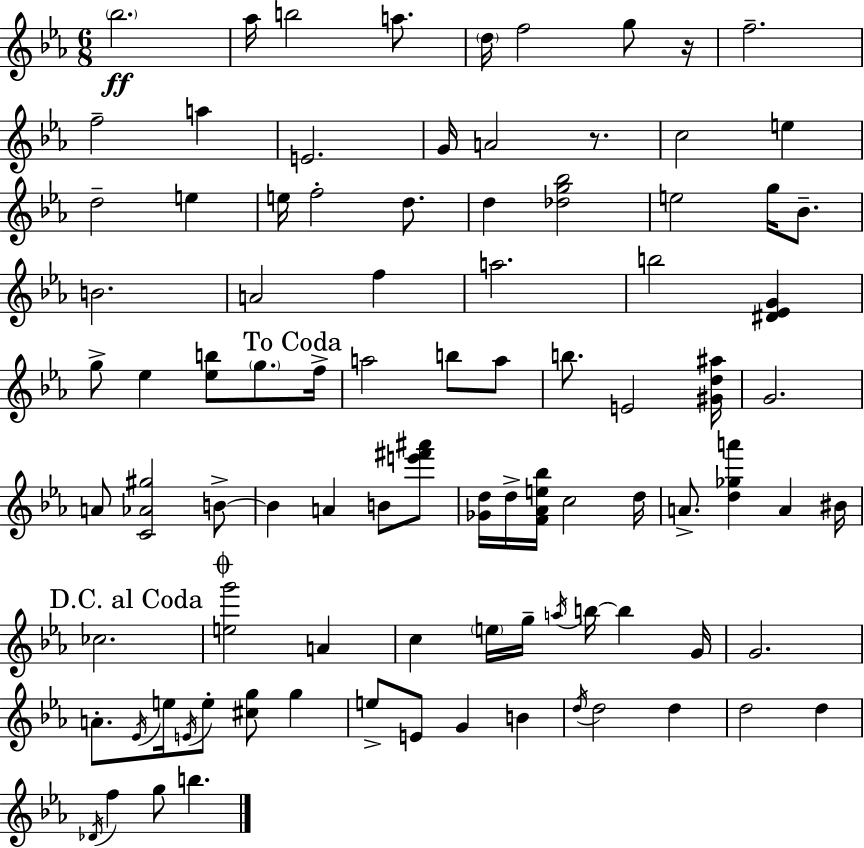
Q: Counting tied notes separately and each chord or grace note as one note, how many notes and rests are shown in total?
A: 92